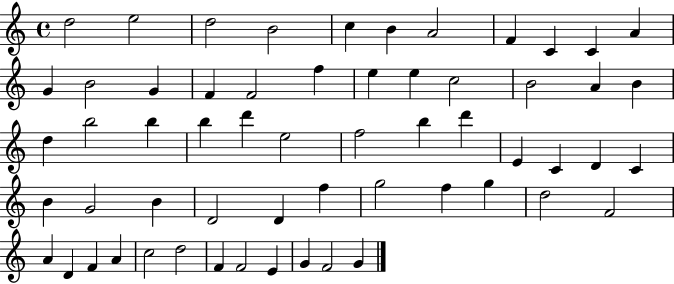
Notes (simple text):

D5/h E5/h D5/h B4/h C5/q B4/q A4/h F4/q C4/q C4/q A4/q G4/q B4/h G4/q F4/q F4/h F5/q E5/q E5/q C5/h B4/h A4/q B4/q D5/q B5/h B5/q B5/q D6/q E5/h F5/h B5/q D6/q E4/q C4/q D4/q C4/q B4/q G4/h B4/q D4/h D4/q F5/q G5/h F5/q G5/q D5/h F4/h A4/q D4/q F4/q A4/q C5/h D5/h F4/q F4/h E4/q G4/q F4/h G4/q